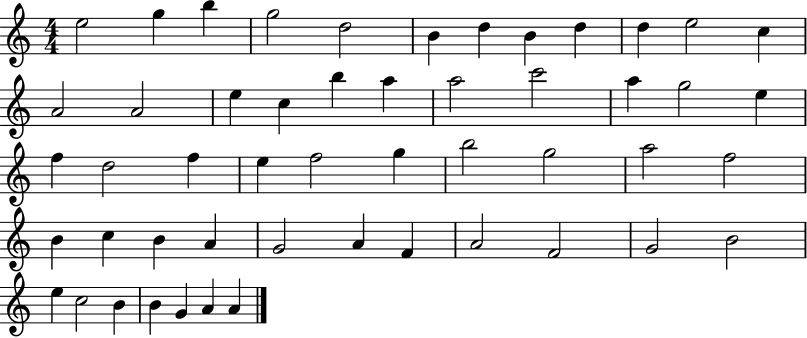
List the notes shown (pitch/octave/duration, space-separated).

E5/h G5/q B5/q G5/h D5/h B4/q D5/q B4/q D5/q D5/q E5/h C5/q A4/h A4/h E5/q C5/q B5/q A5/q A5/h C6/h A5/q G5/h E5/q F5/q D5/h F5/q E5/q F5/h G5/q B5/h G5/h A5/h F5/h B4/q C5/q B4/q A4/q G4/h A4/q F4/q A4/h F4/h G4/h B4/h E5/q C5/h B4/q B4/q G4/q A4/q A4/q